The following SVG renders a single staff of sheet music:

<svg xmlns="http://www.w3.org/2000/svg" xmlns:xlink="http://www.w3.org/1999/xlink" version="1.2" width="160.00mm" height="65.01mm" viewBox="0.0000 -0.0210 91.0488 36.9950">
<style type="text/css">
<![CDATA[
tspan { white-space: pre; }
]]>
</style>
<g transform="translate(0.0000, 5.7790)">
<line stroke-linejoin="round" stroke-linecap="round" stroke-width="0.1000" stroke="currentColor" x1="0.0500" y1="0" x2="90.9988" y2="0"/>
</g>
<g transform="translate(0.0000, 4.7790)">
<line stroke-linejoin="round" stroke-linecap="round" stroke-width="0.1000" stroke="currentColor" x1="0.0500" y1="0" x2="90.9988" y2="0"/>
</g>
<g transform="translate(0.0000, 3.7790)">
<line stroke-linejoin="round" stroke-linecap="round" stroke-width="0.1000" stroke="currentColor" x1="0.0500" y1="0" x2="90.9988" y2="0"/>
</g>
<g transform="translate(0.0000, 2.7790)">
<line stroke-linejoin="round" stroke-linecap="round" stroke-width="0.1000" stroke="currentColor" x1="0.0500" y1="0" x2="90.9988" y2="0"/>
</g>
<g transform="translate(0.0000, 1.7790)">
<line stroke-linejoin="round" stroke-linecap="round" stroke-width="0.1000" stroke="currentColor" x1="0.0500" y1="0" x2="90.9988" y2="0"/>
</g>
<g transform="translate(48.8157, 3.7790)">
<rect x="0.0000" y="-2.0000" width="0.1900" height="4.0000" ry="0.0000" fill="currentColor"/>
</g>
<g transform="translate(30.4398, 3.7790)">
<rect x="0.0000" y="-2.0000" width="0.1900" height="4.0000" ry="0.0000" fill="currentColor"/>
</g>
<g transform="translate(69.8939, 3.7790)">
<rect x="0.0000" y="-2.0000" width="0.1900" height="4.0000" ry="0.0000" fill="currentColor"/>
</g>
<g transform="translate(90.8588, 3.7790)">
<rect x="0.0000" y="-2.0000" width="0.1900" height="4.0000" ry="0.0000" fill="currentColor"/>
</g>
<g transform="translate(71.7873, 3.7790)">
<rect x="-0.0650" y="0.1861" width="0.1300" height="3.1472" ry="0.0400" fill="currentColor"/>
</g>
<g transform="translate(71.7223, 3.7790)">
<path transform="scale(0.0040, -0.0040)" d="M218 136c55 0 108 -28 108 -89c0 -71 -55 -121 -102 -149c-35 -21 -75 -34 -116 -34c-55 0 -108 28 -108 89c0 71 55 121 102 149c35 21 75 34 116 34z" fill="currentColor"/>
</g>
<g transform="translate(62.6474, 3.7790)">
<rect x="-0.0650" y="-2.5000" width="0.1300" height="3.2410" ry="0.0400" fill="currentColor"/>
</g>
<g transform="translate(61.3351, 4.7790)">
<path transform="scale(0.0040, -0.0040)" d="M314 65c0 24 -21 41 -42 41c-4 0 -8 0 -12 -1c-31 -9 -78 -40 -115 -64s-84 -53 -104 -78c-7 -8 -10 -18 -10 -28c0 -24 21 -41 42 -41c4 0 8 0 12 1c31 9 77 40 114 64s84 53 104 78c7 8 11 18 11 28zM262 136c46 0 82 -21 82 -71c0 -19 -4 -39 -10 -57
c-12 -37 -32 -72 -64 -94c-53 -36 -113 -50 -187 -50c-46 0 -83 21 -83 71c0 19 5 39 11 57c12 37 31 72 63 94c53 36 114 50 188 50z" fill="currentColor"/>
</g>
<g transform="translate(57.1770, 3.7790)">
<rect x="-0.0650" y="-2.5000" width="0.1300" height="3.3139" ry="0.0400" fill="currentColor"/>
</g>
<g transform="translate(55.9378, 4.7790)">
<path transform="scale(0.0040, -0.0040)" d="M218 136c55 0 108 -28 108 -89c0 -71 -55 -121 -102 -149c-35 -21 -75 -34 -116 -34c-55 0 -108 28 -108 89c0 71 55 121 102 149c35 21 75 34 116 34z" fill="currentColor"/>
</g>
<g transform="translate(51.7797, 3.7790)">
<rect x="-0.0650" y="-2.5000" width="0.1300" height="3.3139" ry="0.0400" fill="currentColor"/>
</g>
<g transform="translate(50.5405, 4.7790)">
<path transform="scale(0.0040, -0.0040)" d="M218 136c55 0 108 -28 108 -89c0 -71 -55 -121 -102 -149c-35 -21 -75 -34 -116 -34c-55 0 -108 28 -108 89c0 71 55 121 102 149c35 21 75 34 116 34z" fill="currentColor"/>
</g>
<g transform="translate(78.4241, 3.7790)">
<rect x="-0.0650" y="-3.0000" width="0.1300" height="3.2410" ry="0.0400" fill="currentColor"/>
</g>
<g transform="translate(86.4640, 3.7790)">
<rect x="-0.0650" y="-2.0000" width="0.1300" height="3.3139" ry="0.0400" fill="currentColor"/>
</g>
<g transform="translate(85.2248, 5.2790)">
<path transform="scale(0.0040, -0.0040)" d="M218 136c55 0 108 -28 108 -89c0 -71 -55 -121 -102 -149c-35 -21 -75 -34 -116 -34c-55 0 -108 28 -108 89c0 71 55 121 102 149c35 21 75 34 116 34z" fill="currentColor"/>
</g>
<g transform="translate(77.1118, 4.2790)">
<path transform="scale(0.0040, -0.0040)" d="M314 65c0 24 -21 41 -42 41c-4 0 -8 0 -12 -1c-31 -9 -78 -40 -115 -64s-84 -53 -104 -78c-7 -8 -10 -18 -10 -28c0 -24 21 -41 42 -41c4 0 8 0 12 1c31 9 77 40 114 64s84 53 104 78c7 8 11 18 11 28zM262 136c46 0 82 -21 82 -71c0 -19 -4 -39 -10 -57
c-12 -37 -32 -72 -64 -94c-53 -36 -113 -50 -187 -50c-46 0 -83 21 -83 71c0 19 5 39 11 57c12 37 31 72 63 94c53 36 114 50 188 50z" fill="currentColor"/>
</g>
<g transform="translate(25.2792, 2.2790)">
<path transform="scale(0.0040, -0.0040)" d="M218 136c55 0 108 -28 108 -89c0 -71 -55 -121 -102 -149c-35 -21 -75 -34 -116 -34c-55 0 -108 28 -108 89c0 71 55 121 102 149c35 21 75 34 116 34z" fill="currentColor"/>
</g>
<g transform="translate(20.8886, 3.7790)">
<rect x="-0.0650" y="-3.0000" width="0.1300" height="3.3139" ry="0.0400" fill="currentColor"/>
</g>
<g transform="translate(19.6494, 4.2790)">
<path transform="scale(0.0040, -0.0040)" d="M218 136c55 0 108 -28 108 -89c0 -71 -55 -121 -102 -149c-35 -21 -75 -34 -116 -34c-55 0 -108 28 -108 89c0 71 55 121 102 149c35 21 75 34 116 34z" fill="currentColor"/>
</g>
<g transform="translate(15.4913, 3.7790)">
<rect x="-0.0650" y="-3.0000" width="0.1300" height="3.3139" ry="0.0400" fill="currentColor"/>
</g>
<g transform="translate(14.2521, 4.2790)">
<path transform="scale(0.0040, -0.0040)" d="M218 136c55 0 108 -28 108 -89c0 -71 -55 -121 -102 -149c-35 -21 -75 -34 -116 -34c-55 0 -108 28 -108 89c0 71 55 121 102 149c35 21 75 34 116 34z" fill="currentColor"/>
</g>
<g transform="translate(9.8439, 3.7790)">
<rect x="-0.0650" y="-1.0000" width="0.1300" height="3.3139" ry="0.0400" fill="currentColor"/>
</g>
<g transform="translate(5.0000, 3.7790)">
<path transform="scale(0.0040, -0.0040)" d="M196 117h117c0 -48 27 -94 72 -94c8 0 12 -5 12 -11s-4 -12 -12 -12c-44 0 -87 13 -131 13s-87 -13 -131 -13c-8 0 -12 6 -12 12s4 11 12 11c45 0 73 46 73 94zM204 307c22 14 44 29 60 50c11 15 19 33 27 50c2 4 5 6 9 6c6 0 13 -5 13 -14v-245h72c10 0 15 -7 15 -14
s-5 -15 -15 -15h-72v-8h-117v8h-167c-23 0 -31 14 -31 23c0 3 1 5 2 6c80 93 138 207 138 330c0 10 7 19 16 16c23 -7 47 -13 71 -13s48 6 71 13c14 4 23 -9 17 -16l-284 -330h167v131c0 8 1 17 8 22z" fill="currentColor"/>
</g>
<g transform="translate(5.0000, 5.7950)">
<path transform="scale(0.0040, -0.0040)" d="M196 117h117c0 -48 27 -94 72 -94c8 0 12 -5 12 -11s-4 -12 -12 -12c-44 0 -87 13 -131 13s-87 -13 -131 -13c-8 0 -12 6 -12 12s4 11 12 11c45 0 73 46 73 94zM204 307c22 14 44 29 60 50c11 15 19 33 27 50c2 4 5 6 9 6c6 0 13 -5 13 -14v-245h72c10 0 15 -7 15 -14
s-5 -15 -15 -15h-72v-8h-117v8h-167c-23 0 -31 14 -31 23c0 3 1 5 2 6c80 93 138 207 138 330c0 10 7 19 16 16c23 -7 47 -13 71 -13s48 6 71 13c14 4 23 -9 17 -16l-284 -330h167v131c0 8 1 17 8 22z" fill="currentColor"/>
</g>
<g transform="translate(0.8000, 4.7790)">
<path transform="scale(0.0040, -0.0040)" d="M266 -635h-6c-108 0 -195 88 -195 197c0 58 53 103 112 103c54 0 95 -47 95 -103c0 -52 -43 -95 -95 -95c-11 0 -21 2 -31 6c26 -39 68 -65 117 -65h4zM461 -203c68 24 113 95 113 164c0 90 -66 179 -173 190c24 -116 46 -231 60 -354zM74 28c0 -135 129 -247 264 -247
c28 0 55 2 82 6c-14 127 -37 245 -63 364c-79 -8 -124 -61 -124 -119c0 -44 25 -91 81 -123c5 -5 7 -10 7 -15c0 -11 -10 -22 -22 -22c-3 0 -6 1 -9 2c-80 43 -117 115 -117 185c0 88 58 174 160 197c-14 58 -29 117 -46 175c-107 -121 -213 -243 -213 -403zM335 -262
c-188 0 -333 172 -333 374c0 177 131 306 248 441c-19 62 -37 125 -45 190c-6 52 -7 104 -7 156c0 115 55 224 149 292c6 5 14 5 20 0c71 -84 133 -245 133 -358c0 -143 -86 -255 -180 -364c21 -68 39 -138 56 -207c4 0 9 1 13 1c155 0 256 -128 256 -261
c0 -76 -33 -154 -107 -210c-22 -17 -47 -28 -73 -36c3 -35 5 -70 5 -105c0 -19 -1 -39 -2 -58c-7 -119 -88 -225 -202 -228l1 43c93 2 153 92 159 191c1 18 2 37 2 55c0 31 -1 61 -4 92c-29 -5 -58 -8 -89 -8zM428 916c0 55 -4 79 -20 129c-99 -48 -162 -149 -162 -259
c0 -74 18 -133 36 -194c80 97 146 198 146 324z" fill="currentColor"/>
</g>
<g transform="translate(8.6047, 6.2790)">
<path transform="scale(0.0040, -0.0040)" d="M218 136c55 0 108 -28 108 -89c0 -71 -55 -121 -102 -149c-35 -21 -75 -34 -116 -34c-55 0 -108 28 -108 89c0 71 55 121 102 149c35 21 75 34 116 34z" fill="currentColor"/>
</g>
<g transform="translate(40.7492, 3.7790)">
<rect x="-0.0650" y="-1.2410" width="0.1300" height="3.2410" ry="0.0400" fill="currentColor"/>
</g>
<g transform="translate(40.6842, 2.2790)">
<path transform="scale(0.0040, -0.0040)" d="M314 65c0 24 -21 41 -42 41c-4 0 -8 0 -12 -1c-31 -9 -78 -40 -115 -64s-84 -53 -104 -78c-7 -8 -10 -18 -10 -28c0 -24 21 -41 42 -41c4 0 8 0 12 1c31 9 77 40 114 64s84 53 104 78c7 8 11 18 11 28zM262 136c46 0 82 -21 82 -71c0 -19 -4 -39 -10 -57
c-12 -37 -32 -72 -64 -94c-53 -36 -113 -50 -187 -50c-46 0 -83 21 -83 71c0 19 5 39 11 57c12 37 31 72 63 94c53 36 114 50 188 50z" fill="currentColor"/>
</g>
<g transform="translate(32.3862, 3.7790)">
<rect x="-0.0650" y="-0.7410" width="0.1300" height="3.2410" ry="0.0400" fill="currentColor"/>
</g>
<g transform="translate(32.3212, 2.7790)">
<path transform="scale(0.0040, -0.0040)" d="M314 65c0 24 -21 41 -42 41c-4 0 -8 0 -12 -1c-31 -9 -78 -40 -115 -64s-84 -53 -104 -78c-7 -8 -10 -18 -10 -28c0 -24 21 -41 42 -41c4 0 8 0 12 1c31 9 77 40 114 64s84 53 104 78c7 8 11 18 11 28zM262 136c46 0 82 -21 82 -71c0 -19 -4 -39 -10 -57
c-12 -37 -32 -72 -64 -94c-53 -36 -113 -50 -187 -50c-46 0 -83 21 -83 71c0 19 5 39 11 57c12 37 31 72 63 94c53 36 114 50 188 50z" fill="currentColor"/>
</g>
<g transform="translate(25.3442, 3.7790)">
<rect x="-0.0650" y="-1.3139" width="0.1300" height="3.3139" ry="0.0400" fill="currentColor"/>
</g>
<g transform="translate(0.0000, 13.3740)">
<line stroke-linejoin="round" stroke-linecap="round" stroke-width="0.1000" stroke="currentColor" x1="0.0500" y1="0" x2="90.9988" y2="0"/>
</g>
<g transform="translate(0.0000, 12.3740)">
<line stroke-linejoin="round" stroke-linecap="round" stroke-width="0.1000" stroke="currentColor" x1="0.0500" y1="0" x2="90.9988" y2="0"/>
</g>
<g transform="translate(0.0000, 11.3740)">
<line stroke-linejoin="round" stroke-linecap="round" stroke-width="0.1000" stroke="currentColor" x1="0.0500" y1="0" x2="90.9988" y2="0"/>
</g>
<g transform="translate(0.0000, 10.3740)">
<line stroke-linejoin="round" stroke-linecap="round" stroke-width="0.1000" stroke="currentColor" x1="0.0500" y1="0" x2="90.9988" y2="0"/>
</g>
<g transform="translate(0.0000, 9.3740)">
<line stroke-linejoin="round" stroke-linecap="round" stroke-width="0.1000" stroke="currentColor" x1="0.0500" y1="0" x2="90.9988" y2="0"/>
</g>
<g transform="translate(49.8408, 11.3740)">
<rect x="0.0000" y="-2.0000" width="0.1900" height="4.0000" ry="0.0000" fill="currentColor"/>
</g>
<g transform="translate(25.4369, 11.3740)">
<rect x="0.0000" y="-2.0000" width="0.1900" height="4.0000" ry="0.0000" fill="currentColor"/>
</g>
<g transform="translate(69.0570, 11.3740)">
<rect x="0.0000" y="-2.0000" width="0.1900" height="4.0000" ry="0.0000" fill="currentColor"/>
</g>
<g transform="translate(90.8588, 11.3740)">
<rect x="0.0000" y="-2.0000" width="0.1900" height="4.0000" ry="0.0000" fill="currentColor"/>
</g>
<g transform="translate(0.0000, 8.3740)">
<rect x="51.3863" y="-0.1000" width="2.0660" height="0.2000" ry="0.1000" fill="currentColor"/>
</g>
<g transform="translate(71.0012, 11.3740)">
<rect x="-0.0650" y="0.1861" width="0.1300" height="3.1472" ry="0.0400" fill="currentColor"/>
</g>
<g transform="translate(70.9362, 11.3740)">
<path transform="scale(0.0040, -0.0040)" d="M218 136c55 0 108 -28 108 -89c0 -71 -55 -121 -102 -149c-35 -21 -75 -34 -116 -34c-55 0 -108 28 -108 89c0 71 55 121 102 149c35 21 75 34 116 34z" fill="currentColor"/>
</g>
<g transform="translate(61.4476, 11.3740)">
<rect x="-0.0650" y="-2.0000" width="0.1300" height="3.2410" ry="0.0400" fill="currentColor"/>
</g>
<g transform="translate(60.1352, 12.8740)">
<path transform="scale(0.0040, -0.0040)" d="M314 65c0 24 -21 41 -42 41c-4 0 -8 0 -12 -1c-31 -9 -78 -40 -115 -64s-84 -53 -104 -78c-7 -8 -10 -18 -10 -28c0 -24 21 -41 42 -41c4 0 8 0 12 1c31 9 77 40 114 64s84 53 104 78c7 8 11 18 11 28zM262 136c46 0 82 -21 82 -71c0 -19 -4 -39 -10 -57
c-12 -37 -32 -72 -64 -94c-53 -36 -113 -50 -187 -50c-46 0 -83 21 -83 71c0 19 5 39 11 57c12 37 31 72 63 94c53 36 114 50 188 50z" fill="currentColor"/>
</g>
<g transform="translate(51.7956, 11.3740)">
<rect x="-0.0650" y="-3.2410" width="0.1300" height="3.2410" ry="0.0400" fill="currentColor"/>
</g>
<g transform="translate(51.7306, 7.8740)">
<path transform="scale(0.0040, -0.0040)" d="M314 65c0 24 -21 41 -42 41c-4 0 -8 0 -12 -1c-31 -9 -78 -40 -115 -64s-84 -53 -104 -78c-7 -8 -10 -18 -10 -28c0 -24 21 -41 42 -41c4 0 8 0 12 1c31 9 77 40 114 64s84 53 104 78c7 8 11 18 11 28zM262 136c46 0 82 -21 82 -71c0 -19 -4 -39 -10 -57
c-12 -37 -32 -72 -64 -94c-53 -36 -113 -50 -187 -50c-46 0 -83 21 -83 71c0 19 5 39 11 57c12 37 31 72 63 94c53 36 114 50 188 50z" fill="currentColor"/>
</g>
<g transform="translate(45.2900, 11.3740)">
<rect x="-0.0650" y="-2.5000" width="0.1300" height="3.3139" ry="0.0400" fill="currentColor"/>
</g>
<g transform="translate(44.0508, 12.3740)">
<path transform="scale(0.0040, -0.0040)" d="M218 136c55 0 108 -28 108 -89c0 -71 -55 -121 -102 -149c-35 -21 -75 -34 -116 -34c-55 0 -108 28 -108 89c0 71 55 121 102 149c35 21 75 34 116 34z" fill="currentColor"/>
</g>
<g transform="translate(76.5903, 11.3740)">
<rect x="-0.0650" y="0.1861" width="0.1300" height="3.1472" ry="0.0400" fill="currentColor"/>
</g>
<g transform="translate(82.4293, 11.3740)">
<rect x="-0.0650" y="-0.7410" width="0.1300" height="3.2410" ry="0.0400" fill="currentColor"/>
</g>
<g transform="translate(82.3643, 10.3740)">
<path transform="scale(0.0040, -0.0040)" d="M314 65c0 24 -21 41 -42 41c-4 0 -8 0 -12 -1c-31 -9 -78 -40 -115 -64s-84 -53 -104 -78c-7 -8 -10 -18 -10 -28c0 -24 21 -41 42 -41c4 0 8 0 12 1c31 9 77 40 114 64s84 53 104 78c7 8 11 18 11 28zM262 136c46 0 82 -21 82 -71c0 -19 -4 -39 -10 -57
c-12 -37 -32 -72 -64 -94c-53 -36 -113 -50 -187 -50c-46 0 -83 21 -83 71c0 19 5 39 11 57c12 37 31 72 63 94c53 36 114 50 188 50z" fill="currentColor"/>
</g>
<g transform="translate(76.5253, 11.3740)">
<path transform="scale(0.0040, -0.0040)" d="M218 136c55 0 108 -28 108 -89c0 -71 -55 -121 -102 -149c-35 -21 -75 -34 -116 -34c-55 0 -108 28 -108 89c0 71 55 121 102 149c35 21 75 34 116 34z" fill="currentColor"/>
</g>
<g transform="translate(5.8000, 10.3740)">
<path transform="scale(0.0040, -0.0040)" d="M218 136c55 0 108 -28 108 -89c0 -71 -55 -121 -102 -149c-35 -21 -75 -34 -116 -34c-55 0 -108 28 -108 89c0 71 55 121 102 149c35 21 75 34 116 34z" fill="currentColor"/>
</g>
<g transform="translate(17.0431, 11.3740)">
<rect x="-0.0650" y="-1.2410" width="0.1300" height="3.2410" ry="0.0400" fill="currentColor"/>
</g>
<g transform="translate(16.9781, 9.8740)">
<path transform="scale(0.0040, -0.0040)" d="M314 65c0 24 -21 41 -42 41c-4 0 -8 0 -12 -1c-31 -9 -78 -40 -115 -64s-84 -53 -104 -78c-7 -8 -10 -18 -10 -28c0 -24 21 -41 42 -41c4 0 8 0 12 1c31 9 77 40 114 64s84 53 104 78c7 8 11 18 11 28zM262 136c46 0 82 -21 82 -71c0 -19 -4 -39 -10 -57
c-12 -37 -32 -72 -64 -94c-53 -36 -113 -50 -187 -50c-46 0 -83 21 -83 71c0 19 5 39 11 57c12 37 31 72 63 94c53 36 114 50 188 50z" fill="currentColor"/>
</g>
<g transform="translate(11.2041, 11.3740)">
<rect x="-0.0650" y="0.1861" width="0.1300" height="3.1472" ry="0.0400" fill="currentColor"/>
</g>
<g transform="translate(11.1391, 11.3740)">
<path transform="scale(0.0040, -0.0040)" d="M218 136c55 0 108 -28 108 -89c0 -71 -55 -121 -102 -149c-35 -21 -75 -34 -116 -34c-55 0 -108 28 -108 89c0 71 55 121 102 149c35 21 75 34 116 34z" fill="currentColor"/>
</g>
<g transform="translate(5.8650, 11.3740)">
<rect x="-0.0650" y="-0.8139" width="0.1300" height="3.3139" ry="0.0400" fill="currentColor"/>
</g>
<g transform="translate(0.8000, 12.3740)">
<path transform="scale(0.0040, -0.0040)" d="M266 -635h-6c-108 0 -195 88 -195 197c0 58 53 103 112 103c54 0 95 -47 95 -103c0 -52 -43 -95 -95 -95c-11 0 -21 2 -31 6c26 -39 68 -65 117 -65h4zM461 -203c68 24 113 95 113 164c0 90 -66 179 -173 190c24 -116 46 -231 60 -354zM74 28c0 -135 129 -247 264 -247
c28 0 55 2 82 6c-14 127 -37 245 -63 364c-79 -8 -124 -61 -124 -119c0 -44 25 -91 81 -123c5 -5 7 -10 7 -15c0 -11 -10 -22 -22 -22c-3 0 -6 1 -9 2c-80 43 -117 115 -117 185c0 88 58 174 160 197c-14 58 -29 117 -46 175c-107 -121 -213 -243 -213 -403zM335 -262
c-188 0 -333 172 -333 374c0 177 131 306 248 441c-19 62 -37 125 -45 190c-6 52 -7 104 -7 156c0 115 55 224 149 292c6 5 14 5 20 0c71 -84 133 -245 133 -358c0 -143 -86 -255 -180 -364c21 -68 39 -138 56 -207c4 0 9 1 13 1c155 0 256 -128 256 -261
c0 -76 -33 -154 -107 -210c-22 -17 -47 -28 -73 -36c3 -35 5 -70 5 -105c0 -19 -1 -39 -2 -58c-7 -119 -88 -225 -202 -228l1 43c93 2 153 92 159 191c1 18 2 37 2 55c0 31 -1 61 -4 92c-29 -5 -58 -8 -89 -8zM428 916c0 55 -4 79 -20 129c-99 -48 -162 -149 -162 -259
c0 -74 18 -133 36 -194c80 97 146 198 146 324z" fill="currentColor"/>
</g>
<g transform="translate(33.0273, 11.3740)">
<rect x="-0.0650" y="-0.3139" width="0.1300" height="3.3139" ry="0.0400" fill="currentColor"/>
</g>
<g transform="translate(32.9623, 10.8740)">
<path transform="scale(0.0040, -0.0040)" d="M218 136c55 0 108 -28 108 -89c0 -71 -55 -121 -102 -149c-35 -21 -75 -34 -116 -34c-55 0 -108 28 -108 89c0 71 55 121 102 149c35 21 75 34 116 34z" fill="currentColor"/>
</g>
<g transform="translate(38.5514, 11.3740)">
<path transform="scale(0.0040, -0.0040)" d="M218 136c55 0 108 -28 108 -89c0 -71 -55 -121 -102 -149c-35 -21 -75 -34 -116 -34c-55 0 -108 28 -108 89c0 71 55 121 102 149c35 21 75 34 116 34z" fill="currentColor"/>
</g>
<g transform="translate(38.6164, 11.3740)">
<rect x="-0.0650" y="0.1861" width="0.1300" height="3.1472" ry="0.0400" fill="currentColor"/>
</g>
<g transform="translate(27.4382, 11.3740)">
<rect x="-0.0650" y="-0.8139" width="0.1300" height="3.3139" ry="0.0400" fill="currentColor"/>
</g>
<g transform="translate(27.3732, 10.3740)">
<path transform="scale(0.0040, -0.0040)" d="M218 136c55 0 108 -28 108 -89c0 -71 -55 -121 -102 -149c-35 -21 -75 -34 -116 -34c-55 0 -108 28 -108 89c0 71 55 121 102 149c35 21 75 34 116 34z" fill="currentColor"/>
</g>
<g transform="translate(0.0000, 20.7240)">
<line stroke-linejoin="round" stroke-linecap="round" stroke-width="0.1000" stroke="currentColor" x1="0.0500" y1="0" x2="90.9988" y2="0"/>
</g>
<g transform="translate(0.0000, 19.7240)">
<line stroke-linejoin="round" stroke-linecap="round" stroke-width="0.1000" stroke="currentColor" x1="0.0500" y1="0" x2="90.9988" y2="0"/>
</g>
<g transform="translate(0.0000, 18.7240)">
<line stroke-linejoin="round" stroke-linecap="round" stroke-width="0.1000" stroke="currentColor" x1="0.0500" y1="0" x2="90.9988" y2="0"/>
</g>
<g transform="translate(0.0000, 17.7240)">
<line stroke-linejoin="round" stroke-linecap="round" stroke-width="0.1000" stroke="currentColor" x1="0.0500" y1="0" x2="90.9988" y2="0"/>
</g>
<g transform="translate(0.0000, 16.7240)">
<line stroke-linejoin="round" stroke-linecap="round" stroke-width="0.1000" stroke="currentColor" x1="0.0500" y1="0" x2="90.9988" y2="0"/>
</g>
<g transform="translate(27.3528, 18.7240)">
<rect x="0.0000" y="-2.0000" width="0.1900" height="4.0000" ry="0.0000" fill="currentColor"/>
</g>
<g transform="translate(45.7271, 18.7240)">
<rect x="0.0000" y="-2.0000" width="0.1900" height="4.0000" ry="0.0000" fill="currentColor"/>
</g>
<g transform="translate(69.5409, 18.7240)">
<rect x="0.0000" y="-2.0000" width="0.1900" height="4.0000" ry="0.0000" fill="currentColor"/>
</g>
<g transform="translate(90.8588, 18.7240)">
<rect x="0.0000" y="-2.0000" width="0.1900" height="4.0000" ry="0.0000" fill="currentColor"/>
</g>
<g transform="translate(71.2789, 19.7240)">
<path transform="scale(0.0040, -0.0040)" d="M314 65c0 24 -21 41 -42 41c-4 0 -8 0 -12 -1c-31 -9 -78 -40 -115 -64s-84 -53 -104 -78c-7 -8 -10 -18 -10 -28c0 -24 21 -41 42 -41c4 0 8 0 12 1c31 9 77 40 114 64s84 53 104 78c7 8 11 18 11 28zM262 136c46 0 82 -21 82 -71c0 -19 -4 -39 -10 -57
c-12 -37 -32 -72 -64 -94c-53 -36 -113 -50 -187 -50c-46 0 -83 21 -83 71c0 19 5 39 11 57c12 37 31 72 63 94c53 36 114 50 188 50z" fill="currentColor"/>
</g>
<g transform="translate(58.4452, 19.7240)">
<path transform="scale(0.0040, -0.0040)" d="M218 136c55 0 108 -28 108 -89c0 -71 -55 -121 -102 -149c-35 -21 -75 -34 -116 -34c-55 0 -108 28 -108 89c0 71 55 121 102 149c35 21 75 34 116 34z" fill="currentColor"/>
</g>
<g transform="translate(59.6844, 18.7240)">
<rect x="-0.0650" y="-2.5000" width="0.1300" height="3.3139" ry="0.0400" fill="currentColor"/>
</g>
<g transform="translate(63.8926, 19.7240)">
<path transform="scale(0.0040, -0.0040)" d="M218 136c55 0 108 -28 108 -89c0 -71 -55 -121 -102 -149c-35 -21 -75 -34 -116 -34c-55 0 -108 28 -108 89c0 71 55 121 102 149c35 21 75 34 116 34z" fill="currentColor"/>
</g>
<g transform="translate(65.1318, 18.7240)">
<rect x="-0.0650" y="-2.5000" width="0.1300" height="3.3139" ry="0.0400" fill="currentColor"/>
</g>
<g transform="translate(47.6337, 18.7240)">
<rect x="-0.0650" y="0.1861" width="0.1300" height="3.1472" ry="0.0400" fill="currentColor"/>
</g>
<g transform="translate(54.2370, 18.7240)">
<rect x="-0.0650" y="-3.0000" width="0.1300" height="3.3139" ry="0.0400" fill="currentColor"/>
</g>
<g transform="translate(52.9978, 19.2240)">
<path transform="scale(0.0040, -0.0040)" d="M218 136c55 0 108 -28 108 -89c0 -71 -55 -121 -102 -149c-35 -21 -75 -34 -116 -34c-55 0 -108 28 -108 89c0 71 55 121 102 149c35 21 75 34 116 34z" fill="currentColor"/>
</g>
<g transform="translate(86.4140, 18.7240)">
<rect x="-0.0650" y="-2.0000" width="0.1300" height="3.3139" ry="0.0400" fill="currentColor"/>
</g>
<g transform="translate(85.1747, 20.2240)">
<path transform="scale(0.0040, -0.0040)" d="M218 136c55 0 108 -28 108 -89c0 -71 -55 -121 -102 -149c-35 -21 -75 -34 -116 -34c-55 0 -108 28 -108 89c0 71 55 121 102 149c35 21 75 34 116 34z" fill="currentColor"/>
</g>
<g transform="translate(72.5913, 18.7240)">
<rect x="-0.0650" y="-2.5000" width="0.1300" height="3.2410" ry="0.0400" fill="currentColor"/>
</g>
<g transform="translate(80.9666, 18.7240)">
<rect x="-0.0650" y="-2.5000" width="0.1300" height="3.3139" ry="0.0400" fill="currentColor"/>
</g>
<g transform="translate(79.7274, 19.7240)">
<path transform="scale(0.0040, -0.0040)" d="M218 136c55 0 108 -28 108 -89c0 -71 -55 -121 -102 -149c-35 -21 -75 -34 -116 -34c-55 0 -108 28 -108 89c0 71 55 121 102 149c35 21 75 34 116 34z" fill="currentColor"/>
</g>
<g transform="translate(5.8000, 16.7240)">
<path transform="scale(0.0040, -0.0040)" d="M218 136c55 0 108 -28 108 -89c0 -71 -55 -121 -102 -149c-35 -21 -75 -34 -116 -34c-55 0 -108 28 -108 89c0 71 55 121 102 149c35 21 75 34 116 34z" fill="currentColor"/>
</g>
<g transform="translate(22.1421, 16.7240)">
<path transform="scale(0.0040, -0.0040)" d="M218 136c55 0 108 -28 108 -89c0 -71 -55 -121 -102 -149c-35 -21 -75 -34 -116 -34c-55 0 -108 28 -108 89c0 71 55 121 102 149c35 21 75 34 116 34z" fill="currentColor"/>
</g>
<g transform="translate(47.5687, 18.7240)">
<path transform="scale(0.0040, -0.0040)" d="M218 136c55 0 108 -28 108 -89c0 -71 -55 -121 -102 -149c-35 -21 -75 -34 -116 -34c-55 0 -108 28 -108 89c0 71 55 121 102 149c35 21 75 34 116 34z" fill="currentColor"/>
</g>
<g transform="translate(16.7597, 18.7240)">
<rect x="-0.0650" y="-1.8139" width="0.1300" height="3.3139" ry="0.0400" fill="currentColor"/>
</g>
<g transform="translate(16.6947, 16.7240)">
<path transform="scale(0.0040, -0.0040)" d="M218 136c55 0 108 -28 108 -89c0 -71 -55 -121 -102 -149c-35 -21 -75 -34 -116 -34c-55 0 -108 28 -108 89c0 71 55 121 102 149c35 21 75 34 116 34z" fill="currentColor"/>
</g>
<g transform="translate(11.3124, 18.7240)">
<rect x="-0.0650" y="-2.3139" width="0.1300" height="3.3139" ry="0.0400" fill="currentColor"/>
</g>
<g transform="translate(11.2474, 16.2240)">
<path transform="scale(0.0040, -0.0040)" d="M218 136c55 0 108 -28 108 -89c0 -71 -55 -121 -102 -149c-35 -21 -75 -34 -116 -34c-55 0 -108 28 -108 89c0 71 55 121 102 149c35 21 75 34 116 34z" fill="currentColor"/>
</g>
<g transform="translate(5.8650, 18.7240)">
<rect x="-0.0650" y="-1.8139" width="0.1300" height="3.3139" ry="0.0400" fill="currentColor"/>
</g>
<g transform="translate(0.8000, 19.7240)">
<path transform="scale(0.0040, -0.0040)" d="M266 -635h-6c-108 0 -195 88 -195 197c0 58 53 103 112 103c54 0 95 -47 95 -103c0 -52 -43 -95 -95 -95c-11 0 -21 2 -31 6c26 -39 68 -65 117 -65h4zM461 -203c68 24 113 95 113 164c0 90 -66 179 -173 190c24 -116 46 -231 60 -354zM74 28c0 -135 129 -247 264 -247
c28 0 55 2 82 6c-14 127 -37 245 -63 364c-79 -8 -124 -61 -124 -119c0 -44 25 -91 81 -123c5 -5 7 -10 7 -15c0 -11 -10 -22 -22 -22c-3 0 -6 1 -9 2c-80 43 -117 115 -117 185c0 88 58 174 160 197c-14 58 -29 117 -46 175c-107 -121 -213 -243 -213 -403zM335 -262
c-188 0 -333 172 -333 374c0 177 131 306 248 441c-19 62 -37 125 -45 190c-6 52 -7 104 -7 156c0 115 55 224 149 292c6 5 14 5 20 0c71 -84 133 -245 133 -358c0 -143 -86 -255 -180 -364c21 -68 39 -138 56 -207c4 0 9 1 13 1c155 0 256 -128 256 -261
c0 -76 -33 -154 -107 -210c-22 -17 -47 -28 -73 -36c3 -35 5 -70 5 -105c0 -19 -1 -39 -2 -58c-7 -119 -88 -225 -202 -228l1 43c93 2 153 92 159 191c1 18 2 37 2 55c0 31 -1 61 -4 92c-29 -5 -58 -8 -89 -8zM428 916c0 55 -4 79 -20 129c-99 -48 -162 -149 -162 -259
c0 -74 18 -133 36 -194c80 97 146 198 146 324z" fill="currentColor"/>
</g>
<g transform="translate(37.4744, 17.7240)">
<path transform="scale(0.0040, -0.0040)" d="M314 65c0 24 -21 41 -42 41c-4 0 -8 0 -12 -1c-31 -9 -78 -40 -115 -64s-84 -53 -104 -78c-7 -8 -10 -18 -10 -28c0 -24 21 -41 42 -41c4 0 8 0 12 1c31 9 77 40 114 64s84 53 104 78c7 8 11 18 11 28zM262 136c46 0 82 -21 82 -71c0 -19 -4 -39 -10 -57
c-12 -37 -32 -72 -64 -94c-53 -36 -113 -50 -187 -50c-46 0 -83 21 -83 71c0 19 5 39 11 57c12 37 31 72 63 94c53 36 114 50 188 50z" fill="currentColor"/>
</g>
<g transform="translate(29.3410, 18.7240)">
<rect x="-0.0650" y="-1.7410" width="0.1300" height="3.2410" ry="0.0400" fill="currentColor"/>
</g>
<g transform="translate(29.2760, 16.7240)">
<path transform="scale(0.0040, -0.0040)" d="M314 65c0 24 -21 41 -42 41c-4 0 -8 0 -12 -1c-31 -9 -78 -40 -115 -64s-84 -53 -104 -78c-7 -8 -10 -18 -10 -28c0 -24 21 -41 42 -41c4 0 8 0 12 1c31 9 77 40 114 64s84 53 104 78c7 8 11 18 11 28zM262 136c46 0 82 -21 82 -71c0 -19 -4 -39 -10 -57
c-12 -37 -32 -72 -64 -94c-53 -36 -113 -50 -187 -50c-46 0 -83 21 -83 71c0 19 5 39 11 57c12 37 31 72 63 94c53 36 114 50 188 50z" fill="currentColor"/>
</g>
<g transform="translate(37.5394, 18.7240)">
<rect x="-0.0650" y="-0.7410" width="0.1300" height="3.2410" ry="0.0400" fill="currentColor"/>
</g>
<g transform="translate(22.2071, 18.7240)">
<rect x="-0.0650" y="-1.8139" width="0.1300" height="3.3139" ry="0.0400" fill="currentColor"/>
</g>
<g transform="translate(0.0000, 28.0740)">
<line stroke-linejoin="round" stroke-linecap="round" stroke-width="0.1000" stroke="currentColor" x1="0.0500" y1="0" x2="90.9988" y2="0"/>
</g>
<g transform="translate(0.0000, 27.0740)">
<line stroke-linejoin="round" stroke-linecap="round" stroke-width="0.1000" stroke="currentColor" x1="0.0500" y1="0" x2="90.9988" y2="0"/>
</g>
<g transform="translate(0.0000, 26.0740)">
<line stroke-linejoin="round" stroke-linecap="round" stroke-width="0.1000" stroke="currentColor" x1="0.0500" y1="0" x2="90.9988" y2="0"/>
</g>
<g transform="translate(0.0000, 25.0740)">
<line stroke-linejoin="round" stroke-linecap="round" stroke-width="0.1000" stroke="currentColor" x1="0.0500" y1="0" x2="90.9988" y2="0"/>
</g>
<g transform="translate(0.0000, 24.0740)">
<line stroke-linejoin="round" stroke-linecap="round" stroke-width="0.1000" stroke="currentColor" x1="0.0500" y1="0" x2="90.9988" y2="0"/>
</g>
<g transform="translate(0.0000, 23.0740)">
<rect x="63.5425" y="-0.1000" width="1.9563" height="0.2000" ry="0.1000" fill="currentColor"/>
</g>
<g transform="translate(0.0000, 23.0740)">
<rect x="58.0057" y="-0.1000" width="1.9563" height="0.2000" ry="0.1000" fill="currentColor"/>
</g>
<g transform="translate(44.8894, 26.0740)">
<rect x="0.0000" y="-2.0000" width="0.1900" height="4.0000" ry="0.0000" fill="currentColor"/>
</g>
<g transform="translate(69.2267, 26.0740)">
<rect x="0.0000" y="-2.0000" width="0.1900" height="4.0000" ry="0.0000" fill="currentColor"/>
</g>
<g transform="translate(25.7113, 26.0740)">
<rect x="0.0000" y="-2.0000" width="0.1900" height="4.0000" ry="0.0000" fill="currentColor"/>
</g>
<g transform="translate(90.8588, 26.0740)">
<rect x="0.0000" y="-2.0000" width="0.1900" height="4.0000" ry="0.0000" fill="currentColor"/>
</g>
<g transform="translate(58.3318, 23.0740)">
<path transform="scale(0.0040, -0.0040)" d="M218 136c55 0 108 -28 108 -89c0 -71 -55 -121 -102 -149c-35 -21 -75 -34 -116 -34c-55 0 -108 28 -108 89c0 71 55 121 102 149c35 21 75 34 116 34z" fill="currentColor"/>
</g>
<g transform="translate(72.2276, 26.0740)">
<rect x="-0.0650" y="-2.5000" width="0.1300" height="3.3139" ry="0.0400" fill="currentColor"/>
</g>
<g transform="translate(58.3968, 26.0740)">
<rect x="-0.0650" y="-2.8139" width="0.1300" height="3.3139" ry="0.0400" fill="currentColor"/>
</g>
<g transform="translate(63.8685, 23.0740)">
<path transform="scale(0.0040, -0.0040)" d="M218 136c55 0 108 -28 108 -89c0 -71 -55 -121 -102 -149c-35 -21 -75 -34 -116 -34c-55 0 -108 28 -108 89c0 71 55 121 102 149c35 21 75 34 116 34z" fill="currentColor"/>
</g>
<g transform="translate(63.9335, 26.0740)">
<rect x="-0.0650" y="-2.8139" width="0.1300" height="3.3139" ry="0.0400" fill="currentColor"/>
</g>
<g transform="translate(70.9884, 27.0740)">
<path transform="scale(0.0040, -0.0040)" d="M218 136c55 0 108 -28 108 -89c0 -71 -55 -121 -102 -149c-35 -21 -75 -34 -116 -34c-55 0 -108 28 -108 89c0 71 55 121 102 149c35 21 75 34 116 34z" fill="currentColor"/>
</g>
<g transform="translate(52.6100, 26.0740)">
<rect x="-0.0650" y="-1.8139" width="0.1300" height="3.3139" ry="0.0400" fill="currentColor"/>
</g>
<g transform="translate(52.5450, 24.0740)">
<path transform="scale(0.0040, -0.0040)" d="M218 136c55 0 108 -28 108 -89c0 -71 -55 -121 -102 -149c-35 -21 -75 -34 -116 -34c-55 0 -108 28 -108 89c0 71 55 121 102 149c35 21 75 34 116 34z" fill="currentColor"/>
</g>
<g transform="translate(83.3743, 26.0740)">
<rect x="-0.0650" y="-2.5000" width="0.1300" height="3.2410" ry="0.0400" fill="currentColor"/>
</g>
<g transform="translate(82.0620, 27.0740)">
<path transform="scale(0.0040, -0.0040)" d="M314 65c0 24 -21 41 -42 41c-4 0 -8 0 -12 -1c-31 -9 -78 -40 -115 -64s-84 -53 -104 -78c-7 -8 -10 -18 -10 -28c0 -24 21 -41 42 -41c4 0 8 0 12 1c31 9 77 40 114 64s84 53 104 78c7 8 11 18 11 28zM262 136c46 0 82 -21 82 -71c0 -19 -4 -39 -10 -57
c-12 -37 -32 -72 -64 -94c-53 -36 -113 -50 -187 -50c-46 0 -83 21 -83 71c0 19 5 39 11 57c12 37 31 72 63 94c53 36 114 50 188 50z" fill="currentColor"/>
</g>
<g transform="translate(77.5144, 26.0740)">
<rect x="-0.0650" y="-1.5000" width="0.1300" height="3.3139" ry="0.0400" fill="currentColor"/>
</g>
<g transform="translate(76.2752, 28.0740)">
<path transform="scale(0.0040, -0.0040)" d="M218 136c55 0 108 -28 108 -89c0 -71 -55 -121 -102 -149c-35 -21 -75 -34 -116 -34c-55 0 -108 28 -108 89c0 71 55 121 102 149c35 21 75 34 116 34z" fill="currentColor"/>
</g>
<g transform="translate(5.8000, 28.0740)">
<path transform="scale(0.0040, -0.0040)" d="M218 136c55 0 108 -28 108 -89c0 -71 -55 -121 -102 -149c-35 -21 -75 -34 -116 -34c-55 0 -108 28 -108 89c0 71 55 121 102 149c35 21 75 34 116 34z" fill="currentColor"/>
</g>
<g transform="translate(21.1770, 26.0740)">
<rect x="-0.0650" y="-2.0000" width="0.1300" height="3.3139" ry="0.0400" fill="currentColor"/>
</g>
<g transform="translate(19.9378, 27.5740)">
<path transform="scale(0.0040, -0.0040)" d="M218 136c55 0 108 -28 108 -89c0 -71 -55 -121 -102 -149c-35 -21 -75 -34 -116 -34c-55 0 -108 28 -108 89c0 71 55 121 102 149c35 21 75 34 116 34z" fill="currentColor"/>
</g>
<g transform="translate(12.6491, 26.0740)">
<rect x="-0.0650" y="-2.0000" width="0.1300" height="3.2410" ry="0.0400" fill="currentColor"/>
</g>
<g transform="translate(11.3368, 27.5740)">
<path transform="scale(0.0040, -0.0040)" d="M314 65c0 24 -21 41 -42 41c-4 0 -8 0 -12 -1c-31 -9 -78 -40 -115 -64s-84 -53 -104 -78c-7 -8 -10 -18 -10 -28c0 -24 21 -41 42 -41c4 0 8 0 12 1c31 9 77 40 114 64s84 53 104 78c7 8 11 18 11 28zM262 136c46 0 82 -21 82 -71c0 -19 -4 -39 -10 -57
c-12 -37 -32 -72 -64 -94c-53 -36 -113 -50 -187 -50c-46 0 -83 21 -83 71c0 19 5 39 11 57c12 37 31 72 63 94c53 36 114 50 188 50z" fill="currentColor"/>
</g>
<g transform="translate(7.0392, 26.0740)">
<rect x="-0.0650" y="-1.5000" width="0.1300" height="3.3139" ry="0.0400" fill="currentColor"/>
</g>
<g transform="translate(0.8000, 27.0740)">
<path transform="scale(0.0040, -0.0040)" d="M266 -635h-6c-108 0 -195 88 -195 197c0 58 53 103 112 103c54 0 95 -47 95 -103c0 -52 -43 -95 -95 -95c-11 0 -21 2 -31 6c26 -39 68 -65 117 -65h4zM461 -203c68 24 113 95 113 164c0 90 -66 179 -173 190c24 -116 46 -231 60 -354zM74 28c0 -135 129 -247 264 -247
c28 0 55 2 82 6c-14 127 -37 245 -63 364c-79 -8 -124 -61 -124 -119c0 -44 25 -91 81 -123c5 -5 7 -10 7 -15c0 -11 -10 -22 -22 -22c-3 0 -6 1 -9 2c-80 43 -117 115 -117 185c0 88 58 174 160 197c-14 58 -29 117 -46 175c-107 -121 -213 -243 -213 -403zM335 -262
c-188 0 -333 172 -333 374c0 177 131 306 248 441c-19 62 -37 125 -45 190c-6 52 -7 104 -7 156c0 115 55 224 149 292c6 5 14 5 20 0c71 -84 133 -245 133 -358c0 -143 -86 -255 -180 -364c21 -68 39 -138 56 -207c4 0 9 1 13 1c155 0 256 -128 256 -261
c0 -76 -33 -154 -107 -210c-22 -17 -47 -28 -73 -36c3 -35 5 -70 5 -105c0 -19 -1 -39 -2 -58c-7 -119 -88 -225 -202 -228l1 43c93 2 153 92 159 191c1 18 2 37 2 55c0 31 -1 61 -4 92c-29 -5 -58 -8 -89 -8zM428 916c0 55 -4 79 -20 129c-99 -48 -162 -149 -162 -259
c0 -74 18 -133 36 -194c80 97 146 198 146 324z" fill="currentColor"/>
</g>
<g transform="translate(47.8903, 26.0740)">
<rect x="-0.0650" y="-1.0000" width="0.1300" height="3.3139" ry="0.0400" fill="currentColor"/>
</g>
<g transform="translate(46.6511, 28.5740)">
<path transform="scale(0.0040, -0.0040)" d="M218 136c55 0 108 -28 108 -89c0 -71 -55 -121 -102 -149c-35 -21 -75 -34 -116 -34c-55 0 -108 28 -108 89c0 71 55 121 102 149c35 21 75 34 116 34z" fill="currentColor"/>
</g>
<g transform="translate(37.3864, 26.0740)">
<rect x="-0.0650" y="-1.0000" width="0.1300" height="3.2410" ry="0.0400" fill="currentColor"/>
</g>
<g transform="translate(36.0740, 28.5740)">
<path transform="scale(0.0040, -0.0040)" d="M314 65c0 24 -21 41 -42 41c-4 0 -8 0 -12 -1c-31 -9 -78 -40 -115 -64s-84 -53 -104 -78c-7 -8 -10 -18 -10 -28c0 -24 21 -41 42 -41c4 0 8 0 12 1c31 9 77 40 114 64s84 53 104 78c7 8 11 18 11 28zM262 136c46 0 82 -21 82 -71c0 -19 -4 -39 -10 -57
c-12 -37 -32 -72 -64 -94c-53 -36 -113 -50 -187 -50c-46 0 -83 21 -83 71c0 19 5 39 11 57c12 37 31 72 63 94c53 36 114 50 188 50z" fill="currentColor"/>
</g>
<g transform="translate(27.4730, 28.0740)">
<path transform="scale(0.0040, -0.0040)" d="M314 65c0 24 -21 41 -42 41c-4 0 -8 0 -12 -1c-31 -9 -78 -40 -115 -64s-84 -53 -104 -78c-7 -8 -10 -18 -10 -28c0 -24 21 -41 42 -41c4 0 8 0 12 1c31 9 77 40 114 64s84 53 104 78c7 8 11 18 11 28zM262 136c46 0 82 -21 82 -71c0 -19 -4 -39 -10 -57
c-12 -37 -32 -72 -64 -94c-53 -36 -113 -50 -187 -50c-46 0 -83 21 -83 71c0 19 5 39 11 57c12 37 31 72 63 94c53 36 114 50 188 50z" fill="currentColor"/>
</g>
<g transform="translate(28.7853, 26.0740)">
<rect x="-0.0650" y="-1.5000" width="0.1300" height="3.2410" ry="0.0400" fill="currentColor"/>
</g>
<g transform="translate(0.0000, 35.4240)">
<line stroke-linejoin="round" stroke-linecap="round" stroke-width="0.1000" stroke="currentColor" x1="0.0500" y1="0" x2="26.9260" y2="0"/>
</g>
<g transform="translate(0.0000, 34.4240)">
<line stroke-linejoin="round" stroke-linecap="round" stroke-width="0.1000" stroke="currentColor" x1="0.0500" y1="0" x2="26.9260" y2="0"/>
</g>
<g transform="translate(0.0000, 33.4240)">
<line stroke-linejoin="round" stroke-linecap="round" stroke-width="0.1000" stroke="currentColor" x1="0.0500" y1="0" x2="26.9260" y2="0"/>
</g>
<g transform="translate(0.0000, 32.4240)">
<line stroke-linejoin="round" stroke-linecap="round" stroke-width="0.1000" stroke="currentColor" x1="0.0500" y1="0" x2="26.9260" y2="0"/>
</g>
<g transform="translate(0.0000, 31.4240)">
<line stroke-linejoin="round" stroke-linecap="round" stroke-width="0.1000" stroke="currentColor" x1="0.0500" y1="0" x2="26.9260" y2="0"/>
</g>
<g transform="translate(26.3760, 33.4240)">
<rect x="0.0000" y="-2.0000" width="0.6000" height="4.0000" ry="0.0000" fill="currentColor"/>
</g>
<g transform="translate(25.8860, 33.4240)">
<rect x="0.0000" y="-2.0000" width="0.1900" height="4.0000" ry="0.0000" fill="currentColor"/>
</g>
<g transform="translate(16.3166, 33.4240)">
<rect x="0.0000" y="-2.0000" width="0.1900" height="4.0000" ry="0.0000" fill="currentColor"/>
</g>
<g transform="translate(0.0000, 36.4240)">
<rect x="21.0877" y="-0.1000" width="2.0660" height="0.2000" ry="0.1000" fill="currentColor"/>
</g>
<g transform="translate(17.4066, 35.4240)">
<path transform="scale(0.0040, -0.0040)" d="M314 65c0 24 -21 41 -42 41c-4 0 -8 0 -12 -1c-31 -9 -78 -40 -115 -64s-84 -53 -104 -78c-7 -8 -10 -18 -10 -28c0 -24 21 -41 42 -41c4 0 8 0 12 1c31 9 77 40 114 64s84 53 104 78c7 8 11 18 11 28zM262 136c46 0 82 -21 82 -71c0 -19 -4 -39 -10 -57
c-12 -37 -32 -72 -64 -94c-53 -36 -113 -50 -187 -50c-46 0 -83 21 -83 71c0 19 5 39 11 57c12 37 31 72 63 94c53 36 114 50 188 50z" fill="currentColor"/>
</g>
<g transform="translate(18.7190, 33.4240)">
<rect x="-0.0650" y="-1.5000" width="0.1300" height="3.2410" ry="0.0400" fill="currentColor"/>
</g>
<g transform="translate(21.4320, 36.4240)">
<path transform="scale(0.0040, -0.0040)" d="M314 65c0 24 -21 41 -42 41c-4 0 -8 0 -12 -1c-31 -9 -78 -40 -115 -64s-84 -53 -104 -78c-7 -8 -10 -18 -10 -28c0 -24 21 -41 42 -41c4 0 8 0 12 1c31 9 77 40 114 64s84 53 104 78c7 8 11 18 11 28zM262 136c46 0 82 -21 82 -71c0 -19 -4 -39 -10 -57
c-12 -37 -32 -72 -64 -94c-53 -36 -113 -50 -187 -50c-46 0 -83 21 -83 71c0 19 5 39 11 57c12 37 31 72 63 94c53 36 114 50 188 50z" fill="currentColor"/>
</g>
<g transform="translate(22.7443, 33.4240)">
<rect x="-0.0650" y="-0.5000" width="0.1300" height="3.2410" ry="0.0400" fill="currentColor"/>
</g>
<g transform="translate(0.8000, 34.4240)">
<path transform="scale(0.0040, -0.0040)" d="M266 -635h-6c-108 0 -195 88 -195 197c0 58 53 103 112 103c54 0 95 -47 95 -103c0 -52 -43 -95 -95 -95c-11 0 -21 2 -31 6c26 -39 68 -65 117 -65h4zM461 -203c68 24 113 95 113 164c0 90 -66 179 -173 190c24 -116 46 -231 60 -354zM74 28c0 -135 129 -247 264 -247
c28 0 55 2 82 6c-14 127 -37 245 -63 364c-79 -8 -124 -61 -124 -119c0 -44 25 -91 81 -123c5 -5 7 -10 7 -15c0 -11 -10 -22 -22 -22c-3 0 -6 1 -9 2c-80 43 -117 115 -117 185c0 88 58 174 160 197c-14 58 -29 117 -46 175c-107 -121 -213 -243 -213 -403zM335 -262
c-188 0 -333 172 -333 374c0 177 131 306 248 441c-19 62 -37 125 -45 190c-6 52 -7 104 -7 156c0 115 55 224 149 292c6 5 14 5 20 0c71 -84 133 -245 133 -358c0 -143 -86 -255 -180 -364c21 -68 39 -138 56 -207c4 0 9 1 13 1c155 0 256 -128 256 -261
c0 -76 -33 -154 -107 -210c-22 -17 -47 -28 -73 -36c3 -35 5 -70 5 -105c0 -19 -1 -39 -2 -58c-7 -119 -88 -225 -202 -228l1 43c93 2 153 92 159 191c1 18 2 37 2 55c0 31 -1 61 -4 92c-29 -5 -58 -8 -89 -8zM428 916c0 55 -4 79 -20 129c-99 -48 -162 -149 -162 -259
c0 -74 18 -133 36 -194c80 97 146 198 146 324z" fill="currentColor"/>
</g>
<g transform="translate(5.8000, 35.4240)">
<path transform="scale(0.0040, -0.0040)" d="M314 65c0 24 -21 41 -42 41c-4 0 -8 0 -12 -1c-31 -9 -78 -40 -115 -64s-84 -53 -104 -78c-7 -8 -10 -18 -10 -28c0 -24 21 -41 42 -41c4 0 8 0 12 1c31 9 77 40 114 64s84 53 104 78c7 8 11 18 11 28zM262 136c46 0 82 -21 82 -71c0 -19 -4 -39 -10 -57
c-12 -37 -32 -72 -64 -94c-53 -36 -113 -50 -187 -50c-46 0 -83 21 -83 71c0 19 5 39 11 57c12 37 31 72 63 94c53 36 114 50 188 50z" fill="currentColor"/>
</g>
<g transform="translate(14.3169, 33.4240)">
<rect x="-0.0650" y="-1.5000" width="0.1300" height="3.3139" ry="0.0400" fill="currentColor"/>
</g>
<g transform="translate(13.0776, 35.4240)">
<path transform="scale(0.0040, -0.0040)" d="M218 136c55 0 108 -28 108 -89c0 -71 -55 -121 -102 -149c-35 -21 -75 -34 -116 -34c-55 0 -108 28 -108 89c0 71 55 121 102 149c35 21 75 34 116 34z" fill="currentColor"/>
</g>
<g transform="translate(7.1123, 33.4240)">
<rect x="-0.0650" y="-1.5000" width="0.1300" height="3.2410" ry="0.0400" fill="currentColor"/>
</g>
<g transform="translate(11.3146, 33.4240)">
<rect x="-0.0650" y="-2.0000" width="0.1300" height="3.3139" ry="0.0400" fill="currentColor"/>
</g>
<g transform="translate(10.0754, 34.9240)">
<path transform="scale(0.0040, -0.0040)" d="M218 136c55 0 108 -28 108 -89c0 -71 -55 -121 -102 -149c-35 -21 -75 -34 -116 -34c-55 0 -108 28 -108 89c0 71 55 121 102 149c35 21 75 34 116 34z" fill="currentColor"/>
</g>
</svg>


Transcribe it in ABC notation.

X:1
T:
M:4/4
L:1/8
K:C
D2 A2 A2 e2 | d4 e4 | G2 G2 G4 | B2 A4 F2 |
d2 B2 e4 | d2 c2 B2 G2 | b4 F4 | B2 B2 d4 |
f2 g2 f2 f2 | f4 d4 | B2 A2 G2 G2 | G4 G2 F2 |
E2 F4 F2 | E4 D4 | D2 f2 a2 a2 | G2 E2 G4 |
E4 F2 E2 | E4 C4 |]